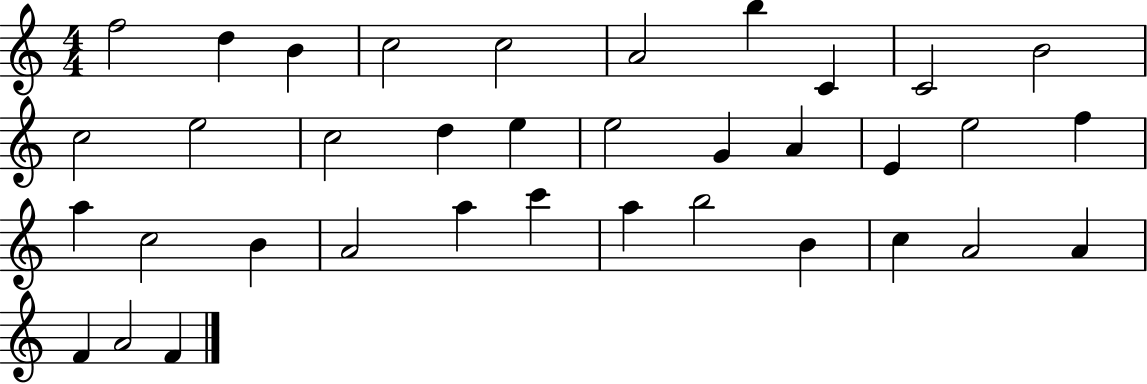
{
  \clef treble
  \numericTimeSignature
  \time 4/4
  \key c \major
  f''2 d''4 b'4 | c''2 c''2 | a'2 b''4 c'4 | c'2 b'2 | \break c''2 e''2 | c''2 d''4 e''4 | e''2 g'4 a'4 | e'4 e''2 f''4 | \break a''4 c''2 b'4 | a'2 a''4 c'''4 | a''4 b''2 b'4 | c''4 a'2 a'4 | \break f'4 a'2 f'4 | \bar "|."
}